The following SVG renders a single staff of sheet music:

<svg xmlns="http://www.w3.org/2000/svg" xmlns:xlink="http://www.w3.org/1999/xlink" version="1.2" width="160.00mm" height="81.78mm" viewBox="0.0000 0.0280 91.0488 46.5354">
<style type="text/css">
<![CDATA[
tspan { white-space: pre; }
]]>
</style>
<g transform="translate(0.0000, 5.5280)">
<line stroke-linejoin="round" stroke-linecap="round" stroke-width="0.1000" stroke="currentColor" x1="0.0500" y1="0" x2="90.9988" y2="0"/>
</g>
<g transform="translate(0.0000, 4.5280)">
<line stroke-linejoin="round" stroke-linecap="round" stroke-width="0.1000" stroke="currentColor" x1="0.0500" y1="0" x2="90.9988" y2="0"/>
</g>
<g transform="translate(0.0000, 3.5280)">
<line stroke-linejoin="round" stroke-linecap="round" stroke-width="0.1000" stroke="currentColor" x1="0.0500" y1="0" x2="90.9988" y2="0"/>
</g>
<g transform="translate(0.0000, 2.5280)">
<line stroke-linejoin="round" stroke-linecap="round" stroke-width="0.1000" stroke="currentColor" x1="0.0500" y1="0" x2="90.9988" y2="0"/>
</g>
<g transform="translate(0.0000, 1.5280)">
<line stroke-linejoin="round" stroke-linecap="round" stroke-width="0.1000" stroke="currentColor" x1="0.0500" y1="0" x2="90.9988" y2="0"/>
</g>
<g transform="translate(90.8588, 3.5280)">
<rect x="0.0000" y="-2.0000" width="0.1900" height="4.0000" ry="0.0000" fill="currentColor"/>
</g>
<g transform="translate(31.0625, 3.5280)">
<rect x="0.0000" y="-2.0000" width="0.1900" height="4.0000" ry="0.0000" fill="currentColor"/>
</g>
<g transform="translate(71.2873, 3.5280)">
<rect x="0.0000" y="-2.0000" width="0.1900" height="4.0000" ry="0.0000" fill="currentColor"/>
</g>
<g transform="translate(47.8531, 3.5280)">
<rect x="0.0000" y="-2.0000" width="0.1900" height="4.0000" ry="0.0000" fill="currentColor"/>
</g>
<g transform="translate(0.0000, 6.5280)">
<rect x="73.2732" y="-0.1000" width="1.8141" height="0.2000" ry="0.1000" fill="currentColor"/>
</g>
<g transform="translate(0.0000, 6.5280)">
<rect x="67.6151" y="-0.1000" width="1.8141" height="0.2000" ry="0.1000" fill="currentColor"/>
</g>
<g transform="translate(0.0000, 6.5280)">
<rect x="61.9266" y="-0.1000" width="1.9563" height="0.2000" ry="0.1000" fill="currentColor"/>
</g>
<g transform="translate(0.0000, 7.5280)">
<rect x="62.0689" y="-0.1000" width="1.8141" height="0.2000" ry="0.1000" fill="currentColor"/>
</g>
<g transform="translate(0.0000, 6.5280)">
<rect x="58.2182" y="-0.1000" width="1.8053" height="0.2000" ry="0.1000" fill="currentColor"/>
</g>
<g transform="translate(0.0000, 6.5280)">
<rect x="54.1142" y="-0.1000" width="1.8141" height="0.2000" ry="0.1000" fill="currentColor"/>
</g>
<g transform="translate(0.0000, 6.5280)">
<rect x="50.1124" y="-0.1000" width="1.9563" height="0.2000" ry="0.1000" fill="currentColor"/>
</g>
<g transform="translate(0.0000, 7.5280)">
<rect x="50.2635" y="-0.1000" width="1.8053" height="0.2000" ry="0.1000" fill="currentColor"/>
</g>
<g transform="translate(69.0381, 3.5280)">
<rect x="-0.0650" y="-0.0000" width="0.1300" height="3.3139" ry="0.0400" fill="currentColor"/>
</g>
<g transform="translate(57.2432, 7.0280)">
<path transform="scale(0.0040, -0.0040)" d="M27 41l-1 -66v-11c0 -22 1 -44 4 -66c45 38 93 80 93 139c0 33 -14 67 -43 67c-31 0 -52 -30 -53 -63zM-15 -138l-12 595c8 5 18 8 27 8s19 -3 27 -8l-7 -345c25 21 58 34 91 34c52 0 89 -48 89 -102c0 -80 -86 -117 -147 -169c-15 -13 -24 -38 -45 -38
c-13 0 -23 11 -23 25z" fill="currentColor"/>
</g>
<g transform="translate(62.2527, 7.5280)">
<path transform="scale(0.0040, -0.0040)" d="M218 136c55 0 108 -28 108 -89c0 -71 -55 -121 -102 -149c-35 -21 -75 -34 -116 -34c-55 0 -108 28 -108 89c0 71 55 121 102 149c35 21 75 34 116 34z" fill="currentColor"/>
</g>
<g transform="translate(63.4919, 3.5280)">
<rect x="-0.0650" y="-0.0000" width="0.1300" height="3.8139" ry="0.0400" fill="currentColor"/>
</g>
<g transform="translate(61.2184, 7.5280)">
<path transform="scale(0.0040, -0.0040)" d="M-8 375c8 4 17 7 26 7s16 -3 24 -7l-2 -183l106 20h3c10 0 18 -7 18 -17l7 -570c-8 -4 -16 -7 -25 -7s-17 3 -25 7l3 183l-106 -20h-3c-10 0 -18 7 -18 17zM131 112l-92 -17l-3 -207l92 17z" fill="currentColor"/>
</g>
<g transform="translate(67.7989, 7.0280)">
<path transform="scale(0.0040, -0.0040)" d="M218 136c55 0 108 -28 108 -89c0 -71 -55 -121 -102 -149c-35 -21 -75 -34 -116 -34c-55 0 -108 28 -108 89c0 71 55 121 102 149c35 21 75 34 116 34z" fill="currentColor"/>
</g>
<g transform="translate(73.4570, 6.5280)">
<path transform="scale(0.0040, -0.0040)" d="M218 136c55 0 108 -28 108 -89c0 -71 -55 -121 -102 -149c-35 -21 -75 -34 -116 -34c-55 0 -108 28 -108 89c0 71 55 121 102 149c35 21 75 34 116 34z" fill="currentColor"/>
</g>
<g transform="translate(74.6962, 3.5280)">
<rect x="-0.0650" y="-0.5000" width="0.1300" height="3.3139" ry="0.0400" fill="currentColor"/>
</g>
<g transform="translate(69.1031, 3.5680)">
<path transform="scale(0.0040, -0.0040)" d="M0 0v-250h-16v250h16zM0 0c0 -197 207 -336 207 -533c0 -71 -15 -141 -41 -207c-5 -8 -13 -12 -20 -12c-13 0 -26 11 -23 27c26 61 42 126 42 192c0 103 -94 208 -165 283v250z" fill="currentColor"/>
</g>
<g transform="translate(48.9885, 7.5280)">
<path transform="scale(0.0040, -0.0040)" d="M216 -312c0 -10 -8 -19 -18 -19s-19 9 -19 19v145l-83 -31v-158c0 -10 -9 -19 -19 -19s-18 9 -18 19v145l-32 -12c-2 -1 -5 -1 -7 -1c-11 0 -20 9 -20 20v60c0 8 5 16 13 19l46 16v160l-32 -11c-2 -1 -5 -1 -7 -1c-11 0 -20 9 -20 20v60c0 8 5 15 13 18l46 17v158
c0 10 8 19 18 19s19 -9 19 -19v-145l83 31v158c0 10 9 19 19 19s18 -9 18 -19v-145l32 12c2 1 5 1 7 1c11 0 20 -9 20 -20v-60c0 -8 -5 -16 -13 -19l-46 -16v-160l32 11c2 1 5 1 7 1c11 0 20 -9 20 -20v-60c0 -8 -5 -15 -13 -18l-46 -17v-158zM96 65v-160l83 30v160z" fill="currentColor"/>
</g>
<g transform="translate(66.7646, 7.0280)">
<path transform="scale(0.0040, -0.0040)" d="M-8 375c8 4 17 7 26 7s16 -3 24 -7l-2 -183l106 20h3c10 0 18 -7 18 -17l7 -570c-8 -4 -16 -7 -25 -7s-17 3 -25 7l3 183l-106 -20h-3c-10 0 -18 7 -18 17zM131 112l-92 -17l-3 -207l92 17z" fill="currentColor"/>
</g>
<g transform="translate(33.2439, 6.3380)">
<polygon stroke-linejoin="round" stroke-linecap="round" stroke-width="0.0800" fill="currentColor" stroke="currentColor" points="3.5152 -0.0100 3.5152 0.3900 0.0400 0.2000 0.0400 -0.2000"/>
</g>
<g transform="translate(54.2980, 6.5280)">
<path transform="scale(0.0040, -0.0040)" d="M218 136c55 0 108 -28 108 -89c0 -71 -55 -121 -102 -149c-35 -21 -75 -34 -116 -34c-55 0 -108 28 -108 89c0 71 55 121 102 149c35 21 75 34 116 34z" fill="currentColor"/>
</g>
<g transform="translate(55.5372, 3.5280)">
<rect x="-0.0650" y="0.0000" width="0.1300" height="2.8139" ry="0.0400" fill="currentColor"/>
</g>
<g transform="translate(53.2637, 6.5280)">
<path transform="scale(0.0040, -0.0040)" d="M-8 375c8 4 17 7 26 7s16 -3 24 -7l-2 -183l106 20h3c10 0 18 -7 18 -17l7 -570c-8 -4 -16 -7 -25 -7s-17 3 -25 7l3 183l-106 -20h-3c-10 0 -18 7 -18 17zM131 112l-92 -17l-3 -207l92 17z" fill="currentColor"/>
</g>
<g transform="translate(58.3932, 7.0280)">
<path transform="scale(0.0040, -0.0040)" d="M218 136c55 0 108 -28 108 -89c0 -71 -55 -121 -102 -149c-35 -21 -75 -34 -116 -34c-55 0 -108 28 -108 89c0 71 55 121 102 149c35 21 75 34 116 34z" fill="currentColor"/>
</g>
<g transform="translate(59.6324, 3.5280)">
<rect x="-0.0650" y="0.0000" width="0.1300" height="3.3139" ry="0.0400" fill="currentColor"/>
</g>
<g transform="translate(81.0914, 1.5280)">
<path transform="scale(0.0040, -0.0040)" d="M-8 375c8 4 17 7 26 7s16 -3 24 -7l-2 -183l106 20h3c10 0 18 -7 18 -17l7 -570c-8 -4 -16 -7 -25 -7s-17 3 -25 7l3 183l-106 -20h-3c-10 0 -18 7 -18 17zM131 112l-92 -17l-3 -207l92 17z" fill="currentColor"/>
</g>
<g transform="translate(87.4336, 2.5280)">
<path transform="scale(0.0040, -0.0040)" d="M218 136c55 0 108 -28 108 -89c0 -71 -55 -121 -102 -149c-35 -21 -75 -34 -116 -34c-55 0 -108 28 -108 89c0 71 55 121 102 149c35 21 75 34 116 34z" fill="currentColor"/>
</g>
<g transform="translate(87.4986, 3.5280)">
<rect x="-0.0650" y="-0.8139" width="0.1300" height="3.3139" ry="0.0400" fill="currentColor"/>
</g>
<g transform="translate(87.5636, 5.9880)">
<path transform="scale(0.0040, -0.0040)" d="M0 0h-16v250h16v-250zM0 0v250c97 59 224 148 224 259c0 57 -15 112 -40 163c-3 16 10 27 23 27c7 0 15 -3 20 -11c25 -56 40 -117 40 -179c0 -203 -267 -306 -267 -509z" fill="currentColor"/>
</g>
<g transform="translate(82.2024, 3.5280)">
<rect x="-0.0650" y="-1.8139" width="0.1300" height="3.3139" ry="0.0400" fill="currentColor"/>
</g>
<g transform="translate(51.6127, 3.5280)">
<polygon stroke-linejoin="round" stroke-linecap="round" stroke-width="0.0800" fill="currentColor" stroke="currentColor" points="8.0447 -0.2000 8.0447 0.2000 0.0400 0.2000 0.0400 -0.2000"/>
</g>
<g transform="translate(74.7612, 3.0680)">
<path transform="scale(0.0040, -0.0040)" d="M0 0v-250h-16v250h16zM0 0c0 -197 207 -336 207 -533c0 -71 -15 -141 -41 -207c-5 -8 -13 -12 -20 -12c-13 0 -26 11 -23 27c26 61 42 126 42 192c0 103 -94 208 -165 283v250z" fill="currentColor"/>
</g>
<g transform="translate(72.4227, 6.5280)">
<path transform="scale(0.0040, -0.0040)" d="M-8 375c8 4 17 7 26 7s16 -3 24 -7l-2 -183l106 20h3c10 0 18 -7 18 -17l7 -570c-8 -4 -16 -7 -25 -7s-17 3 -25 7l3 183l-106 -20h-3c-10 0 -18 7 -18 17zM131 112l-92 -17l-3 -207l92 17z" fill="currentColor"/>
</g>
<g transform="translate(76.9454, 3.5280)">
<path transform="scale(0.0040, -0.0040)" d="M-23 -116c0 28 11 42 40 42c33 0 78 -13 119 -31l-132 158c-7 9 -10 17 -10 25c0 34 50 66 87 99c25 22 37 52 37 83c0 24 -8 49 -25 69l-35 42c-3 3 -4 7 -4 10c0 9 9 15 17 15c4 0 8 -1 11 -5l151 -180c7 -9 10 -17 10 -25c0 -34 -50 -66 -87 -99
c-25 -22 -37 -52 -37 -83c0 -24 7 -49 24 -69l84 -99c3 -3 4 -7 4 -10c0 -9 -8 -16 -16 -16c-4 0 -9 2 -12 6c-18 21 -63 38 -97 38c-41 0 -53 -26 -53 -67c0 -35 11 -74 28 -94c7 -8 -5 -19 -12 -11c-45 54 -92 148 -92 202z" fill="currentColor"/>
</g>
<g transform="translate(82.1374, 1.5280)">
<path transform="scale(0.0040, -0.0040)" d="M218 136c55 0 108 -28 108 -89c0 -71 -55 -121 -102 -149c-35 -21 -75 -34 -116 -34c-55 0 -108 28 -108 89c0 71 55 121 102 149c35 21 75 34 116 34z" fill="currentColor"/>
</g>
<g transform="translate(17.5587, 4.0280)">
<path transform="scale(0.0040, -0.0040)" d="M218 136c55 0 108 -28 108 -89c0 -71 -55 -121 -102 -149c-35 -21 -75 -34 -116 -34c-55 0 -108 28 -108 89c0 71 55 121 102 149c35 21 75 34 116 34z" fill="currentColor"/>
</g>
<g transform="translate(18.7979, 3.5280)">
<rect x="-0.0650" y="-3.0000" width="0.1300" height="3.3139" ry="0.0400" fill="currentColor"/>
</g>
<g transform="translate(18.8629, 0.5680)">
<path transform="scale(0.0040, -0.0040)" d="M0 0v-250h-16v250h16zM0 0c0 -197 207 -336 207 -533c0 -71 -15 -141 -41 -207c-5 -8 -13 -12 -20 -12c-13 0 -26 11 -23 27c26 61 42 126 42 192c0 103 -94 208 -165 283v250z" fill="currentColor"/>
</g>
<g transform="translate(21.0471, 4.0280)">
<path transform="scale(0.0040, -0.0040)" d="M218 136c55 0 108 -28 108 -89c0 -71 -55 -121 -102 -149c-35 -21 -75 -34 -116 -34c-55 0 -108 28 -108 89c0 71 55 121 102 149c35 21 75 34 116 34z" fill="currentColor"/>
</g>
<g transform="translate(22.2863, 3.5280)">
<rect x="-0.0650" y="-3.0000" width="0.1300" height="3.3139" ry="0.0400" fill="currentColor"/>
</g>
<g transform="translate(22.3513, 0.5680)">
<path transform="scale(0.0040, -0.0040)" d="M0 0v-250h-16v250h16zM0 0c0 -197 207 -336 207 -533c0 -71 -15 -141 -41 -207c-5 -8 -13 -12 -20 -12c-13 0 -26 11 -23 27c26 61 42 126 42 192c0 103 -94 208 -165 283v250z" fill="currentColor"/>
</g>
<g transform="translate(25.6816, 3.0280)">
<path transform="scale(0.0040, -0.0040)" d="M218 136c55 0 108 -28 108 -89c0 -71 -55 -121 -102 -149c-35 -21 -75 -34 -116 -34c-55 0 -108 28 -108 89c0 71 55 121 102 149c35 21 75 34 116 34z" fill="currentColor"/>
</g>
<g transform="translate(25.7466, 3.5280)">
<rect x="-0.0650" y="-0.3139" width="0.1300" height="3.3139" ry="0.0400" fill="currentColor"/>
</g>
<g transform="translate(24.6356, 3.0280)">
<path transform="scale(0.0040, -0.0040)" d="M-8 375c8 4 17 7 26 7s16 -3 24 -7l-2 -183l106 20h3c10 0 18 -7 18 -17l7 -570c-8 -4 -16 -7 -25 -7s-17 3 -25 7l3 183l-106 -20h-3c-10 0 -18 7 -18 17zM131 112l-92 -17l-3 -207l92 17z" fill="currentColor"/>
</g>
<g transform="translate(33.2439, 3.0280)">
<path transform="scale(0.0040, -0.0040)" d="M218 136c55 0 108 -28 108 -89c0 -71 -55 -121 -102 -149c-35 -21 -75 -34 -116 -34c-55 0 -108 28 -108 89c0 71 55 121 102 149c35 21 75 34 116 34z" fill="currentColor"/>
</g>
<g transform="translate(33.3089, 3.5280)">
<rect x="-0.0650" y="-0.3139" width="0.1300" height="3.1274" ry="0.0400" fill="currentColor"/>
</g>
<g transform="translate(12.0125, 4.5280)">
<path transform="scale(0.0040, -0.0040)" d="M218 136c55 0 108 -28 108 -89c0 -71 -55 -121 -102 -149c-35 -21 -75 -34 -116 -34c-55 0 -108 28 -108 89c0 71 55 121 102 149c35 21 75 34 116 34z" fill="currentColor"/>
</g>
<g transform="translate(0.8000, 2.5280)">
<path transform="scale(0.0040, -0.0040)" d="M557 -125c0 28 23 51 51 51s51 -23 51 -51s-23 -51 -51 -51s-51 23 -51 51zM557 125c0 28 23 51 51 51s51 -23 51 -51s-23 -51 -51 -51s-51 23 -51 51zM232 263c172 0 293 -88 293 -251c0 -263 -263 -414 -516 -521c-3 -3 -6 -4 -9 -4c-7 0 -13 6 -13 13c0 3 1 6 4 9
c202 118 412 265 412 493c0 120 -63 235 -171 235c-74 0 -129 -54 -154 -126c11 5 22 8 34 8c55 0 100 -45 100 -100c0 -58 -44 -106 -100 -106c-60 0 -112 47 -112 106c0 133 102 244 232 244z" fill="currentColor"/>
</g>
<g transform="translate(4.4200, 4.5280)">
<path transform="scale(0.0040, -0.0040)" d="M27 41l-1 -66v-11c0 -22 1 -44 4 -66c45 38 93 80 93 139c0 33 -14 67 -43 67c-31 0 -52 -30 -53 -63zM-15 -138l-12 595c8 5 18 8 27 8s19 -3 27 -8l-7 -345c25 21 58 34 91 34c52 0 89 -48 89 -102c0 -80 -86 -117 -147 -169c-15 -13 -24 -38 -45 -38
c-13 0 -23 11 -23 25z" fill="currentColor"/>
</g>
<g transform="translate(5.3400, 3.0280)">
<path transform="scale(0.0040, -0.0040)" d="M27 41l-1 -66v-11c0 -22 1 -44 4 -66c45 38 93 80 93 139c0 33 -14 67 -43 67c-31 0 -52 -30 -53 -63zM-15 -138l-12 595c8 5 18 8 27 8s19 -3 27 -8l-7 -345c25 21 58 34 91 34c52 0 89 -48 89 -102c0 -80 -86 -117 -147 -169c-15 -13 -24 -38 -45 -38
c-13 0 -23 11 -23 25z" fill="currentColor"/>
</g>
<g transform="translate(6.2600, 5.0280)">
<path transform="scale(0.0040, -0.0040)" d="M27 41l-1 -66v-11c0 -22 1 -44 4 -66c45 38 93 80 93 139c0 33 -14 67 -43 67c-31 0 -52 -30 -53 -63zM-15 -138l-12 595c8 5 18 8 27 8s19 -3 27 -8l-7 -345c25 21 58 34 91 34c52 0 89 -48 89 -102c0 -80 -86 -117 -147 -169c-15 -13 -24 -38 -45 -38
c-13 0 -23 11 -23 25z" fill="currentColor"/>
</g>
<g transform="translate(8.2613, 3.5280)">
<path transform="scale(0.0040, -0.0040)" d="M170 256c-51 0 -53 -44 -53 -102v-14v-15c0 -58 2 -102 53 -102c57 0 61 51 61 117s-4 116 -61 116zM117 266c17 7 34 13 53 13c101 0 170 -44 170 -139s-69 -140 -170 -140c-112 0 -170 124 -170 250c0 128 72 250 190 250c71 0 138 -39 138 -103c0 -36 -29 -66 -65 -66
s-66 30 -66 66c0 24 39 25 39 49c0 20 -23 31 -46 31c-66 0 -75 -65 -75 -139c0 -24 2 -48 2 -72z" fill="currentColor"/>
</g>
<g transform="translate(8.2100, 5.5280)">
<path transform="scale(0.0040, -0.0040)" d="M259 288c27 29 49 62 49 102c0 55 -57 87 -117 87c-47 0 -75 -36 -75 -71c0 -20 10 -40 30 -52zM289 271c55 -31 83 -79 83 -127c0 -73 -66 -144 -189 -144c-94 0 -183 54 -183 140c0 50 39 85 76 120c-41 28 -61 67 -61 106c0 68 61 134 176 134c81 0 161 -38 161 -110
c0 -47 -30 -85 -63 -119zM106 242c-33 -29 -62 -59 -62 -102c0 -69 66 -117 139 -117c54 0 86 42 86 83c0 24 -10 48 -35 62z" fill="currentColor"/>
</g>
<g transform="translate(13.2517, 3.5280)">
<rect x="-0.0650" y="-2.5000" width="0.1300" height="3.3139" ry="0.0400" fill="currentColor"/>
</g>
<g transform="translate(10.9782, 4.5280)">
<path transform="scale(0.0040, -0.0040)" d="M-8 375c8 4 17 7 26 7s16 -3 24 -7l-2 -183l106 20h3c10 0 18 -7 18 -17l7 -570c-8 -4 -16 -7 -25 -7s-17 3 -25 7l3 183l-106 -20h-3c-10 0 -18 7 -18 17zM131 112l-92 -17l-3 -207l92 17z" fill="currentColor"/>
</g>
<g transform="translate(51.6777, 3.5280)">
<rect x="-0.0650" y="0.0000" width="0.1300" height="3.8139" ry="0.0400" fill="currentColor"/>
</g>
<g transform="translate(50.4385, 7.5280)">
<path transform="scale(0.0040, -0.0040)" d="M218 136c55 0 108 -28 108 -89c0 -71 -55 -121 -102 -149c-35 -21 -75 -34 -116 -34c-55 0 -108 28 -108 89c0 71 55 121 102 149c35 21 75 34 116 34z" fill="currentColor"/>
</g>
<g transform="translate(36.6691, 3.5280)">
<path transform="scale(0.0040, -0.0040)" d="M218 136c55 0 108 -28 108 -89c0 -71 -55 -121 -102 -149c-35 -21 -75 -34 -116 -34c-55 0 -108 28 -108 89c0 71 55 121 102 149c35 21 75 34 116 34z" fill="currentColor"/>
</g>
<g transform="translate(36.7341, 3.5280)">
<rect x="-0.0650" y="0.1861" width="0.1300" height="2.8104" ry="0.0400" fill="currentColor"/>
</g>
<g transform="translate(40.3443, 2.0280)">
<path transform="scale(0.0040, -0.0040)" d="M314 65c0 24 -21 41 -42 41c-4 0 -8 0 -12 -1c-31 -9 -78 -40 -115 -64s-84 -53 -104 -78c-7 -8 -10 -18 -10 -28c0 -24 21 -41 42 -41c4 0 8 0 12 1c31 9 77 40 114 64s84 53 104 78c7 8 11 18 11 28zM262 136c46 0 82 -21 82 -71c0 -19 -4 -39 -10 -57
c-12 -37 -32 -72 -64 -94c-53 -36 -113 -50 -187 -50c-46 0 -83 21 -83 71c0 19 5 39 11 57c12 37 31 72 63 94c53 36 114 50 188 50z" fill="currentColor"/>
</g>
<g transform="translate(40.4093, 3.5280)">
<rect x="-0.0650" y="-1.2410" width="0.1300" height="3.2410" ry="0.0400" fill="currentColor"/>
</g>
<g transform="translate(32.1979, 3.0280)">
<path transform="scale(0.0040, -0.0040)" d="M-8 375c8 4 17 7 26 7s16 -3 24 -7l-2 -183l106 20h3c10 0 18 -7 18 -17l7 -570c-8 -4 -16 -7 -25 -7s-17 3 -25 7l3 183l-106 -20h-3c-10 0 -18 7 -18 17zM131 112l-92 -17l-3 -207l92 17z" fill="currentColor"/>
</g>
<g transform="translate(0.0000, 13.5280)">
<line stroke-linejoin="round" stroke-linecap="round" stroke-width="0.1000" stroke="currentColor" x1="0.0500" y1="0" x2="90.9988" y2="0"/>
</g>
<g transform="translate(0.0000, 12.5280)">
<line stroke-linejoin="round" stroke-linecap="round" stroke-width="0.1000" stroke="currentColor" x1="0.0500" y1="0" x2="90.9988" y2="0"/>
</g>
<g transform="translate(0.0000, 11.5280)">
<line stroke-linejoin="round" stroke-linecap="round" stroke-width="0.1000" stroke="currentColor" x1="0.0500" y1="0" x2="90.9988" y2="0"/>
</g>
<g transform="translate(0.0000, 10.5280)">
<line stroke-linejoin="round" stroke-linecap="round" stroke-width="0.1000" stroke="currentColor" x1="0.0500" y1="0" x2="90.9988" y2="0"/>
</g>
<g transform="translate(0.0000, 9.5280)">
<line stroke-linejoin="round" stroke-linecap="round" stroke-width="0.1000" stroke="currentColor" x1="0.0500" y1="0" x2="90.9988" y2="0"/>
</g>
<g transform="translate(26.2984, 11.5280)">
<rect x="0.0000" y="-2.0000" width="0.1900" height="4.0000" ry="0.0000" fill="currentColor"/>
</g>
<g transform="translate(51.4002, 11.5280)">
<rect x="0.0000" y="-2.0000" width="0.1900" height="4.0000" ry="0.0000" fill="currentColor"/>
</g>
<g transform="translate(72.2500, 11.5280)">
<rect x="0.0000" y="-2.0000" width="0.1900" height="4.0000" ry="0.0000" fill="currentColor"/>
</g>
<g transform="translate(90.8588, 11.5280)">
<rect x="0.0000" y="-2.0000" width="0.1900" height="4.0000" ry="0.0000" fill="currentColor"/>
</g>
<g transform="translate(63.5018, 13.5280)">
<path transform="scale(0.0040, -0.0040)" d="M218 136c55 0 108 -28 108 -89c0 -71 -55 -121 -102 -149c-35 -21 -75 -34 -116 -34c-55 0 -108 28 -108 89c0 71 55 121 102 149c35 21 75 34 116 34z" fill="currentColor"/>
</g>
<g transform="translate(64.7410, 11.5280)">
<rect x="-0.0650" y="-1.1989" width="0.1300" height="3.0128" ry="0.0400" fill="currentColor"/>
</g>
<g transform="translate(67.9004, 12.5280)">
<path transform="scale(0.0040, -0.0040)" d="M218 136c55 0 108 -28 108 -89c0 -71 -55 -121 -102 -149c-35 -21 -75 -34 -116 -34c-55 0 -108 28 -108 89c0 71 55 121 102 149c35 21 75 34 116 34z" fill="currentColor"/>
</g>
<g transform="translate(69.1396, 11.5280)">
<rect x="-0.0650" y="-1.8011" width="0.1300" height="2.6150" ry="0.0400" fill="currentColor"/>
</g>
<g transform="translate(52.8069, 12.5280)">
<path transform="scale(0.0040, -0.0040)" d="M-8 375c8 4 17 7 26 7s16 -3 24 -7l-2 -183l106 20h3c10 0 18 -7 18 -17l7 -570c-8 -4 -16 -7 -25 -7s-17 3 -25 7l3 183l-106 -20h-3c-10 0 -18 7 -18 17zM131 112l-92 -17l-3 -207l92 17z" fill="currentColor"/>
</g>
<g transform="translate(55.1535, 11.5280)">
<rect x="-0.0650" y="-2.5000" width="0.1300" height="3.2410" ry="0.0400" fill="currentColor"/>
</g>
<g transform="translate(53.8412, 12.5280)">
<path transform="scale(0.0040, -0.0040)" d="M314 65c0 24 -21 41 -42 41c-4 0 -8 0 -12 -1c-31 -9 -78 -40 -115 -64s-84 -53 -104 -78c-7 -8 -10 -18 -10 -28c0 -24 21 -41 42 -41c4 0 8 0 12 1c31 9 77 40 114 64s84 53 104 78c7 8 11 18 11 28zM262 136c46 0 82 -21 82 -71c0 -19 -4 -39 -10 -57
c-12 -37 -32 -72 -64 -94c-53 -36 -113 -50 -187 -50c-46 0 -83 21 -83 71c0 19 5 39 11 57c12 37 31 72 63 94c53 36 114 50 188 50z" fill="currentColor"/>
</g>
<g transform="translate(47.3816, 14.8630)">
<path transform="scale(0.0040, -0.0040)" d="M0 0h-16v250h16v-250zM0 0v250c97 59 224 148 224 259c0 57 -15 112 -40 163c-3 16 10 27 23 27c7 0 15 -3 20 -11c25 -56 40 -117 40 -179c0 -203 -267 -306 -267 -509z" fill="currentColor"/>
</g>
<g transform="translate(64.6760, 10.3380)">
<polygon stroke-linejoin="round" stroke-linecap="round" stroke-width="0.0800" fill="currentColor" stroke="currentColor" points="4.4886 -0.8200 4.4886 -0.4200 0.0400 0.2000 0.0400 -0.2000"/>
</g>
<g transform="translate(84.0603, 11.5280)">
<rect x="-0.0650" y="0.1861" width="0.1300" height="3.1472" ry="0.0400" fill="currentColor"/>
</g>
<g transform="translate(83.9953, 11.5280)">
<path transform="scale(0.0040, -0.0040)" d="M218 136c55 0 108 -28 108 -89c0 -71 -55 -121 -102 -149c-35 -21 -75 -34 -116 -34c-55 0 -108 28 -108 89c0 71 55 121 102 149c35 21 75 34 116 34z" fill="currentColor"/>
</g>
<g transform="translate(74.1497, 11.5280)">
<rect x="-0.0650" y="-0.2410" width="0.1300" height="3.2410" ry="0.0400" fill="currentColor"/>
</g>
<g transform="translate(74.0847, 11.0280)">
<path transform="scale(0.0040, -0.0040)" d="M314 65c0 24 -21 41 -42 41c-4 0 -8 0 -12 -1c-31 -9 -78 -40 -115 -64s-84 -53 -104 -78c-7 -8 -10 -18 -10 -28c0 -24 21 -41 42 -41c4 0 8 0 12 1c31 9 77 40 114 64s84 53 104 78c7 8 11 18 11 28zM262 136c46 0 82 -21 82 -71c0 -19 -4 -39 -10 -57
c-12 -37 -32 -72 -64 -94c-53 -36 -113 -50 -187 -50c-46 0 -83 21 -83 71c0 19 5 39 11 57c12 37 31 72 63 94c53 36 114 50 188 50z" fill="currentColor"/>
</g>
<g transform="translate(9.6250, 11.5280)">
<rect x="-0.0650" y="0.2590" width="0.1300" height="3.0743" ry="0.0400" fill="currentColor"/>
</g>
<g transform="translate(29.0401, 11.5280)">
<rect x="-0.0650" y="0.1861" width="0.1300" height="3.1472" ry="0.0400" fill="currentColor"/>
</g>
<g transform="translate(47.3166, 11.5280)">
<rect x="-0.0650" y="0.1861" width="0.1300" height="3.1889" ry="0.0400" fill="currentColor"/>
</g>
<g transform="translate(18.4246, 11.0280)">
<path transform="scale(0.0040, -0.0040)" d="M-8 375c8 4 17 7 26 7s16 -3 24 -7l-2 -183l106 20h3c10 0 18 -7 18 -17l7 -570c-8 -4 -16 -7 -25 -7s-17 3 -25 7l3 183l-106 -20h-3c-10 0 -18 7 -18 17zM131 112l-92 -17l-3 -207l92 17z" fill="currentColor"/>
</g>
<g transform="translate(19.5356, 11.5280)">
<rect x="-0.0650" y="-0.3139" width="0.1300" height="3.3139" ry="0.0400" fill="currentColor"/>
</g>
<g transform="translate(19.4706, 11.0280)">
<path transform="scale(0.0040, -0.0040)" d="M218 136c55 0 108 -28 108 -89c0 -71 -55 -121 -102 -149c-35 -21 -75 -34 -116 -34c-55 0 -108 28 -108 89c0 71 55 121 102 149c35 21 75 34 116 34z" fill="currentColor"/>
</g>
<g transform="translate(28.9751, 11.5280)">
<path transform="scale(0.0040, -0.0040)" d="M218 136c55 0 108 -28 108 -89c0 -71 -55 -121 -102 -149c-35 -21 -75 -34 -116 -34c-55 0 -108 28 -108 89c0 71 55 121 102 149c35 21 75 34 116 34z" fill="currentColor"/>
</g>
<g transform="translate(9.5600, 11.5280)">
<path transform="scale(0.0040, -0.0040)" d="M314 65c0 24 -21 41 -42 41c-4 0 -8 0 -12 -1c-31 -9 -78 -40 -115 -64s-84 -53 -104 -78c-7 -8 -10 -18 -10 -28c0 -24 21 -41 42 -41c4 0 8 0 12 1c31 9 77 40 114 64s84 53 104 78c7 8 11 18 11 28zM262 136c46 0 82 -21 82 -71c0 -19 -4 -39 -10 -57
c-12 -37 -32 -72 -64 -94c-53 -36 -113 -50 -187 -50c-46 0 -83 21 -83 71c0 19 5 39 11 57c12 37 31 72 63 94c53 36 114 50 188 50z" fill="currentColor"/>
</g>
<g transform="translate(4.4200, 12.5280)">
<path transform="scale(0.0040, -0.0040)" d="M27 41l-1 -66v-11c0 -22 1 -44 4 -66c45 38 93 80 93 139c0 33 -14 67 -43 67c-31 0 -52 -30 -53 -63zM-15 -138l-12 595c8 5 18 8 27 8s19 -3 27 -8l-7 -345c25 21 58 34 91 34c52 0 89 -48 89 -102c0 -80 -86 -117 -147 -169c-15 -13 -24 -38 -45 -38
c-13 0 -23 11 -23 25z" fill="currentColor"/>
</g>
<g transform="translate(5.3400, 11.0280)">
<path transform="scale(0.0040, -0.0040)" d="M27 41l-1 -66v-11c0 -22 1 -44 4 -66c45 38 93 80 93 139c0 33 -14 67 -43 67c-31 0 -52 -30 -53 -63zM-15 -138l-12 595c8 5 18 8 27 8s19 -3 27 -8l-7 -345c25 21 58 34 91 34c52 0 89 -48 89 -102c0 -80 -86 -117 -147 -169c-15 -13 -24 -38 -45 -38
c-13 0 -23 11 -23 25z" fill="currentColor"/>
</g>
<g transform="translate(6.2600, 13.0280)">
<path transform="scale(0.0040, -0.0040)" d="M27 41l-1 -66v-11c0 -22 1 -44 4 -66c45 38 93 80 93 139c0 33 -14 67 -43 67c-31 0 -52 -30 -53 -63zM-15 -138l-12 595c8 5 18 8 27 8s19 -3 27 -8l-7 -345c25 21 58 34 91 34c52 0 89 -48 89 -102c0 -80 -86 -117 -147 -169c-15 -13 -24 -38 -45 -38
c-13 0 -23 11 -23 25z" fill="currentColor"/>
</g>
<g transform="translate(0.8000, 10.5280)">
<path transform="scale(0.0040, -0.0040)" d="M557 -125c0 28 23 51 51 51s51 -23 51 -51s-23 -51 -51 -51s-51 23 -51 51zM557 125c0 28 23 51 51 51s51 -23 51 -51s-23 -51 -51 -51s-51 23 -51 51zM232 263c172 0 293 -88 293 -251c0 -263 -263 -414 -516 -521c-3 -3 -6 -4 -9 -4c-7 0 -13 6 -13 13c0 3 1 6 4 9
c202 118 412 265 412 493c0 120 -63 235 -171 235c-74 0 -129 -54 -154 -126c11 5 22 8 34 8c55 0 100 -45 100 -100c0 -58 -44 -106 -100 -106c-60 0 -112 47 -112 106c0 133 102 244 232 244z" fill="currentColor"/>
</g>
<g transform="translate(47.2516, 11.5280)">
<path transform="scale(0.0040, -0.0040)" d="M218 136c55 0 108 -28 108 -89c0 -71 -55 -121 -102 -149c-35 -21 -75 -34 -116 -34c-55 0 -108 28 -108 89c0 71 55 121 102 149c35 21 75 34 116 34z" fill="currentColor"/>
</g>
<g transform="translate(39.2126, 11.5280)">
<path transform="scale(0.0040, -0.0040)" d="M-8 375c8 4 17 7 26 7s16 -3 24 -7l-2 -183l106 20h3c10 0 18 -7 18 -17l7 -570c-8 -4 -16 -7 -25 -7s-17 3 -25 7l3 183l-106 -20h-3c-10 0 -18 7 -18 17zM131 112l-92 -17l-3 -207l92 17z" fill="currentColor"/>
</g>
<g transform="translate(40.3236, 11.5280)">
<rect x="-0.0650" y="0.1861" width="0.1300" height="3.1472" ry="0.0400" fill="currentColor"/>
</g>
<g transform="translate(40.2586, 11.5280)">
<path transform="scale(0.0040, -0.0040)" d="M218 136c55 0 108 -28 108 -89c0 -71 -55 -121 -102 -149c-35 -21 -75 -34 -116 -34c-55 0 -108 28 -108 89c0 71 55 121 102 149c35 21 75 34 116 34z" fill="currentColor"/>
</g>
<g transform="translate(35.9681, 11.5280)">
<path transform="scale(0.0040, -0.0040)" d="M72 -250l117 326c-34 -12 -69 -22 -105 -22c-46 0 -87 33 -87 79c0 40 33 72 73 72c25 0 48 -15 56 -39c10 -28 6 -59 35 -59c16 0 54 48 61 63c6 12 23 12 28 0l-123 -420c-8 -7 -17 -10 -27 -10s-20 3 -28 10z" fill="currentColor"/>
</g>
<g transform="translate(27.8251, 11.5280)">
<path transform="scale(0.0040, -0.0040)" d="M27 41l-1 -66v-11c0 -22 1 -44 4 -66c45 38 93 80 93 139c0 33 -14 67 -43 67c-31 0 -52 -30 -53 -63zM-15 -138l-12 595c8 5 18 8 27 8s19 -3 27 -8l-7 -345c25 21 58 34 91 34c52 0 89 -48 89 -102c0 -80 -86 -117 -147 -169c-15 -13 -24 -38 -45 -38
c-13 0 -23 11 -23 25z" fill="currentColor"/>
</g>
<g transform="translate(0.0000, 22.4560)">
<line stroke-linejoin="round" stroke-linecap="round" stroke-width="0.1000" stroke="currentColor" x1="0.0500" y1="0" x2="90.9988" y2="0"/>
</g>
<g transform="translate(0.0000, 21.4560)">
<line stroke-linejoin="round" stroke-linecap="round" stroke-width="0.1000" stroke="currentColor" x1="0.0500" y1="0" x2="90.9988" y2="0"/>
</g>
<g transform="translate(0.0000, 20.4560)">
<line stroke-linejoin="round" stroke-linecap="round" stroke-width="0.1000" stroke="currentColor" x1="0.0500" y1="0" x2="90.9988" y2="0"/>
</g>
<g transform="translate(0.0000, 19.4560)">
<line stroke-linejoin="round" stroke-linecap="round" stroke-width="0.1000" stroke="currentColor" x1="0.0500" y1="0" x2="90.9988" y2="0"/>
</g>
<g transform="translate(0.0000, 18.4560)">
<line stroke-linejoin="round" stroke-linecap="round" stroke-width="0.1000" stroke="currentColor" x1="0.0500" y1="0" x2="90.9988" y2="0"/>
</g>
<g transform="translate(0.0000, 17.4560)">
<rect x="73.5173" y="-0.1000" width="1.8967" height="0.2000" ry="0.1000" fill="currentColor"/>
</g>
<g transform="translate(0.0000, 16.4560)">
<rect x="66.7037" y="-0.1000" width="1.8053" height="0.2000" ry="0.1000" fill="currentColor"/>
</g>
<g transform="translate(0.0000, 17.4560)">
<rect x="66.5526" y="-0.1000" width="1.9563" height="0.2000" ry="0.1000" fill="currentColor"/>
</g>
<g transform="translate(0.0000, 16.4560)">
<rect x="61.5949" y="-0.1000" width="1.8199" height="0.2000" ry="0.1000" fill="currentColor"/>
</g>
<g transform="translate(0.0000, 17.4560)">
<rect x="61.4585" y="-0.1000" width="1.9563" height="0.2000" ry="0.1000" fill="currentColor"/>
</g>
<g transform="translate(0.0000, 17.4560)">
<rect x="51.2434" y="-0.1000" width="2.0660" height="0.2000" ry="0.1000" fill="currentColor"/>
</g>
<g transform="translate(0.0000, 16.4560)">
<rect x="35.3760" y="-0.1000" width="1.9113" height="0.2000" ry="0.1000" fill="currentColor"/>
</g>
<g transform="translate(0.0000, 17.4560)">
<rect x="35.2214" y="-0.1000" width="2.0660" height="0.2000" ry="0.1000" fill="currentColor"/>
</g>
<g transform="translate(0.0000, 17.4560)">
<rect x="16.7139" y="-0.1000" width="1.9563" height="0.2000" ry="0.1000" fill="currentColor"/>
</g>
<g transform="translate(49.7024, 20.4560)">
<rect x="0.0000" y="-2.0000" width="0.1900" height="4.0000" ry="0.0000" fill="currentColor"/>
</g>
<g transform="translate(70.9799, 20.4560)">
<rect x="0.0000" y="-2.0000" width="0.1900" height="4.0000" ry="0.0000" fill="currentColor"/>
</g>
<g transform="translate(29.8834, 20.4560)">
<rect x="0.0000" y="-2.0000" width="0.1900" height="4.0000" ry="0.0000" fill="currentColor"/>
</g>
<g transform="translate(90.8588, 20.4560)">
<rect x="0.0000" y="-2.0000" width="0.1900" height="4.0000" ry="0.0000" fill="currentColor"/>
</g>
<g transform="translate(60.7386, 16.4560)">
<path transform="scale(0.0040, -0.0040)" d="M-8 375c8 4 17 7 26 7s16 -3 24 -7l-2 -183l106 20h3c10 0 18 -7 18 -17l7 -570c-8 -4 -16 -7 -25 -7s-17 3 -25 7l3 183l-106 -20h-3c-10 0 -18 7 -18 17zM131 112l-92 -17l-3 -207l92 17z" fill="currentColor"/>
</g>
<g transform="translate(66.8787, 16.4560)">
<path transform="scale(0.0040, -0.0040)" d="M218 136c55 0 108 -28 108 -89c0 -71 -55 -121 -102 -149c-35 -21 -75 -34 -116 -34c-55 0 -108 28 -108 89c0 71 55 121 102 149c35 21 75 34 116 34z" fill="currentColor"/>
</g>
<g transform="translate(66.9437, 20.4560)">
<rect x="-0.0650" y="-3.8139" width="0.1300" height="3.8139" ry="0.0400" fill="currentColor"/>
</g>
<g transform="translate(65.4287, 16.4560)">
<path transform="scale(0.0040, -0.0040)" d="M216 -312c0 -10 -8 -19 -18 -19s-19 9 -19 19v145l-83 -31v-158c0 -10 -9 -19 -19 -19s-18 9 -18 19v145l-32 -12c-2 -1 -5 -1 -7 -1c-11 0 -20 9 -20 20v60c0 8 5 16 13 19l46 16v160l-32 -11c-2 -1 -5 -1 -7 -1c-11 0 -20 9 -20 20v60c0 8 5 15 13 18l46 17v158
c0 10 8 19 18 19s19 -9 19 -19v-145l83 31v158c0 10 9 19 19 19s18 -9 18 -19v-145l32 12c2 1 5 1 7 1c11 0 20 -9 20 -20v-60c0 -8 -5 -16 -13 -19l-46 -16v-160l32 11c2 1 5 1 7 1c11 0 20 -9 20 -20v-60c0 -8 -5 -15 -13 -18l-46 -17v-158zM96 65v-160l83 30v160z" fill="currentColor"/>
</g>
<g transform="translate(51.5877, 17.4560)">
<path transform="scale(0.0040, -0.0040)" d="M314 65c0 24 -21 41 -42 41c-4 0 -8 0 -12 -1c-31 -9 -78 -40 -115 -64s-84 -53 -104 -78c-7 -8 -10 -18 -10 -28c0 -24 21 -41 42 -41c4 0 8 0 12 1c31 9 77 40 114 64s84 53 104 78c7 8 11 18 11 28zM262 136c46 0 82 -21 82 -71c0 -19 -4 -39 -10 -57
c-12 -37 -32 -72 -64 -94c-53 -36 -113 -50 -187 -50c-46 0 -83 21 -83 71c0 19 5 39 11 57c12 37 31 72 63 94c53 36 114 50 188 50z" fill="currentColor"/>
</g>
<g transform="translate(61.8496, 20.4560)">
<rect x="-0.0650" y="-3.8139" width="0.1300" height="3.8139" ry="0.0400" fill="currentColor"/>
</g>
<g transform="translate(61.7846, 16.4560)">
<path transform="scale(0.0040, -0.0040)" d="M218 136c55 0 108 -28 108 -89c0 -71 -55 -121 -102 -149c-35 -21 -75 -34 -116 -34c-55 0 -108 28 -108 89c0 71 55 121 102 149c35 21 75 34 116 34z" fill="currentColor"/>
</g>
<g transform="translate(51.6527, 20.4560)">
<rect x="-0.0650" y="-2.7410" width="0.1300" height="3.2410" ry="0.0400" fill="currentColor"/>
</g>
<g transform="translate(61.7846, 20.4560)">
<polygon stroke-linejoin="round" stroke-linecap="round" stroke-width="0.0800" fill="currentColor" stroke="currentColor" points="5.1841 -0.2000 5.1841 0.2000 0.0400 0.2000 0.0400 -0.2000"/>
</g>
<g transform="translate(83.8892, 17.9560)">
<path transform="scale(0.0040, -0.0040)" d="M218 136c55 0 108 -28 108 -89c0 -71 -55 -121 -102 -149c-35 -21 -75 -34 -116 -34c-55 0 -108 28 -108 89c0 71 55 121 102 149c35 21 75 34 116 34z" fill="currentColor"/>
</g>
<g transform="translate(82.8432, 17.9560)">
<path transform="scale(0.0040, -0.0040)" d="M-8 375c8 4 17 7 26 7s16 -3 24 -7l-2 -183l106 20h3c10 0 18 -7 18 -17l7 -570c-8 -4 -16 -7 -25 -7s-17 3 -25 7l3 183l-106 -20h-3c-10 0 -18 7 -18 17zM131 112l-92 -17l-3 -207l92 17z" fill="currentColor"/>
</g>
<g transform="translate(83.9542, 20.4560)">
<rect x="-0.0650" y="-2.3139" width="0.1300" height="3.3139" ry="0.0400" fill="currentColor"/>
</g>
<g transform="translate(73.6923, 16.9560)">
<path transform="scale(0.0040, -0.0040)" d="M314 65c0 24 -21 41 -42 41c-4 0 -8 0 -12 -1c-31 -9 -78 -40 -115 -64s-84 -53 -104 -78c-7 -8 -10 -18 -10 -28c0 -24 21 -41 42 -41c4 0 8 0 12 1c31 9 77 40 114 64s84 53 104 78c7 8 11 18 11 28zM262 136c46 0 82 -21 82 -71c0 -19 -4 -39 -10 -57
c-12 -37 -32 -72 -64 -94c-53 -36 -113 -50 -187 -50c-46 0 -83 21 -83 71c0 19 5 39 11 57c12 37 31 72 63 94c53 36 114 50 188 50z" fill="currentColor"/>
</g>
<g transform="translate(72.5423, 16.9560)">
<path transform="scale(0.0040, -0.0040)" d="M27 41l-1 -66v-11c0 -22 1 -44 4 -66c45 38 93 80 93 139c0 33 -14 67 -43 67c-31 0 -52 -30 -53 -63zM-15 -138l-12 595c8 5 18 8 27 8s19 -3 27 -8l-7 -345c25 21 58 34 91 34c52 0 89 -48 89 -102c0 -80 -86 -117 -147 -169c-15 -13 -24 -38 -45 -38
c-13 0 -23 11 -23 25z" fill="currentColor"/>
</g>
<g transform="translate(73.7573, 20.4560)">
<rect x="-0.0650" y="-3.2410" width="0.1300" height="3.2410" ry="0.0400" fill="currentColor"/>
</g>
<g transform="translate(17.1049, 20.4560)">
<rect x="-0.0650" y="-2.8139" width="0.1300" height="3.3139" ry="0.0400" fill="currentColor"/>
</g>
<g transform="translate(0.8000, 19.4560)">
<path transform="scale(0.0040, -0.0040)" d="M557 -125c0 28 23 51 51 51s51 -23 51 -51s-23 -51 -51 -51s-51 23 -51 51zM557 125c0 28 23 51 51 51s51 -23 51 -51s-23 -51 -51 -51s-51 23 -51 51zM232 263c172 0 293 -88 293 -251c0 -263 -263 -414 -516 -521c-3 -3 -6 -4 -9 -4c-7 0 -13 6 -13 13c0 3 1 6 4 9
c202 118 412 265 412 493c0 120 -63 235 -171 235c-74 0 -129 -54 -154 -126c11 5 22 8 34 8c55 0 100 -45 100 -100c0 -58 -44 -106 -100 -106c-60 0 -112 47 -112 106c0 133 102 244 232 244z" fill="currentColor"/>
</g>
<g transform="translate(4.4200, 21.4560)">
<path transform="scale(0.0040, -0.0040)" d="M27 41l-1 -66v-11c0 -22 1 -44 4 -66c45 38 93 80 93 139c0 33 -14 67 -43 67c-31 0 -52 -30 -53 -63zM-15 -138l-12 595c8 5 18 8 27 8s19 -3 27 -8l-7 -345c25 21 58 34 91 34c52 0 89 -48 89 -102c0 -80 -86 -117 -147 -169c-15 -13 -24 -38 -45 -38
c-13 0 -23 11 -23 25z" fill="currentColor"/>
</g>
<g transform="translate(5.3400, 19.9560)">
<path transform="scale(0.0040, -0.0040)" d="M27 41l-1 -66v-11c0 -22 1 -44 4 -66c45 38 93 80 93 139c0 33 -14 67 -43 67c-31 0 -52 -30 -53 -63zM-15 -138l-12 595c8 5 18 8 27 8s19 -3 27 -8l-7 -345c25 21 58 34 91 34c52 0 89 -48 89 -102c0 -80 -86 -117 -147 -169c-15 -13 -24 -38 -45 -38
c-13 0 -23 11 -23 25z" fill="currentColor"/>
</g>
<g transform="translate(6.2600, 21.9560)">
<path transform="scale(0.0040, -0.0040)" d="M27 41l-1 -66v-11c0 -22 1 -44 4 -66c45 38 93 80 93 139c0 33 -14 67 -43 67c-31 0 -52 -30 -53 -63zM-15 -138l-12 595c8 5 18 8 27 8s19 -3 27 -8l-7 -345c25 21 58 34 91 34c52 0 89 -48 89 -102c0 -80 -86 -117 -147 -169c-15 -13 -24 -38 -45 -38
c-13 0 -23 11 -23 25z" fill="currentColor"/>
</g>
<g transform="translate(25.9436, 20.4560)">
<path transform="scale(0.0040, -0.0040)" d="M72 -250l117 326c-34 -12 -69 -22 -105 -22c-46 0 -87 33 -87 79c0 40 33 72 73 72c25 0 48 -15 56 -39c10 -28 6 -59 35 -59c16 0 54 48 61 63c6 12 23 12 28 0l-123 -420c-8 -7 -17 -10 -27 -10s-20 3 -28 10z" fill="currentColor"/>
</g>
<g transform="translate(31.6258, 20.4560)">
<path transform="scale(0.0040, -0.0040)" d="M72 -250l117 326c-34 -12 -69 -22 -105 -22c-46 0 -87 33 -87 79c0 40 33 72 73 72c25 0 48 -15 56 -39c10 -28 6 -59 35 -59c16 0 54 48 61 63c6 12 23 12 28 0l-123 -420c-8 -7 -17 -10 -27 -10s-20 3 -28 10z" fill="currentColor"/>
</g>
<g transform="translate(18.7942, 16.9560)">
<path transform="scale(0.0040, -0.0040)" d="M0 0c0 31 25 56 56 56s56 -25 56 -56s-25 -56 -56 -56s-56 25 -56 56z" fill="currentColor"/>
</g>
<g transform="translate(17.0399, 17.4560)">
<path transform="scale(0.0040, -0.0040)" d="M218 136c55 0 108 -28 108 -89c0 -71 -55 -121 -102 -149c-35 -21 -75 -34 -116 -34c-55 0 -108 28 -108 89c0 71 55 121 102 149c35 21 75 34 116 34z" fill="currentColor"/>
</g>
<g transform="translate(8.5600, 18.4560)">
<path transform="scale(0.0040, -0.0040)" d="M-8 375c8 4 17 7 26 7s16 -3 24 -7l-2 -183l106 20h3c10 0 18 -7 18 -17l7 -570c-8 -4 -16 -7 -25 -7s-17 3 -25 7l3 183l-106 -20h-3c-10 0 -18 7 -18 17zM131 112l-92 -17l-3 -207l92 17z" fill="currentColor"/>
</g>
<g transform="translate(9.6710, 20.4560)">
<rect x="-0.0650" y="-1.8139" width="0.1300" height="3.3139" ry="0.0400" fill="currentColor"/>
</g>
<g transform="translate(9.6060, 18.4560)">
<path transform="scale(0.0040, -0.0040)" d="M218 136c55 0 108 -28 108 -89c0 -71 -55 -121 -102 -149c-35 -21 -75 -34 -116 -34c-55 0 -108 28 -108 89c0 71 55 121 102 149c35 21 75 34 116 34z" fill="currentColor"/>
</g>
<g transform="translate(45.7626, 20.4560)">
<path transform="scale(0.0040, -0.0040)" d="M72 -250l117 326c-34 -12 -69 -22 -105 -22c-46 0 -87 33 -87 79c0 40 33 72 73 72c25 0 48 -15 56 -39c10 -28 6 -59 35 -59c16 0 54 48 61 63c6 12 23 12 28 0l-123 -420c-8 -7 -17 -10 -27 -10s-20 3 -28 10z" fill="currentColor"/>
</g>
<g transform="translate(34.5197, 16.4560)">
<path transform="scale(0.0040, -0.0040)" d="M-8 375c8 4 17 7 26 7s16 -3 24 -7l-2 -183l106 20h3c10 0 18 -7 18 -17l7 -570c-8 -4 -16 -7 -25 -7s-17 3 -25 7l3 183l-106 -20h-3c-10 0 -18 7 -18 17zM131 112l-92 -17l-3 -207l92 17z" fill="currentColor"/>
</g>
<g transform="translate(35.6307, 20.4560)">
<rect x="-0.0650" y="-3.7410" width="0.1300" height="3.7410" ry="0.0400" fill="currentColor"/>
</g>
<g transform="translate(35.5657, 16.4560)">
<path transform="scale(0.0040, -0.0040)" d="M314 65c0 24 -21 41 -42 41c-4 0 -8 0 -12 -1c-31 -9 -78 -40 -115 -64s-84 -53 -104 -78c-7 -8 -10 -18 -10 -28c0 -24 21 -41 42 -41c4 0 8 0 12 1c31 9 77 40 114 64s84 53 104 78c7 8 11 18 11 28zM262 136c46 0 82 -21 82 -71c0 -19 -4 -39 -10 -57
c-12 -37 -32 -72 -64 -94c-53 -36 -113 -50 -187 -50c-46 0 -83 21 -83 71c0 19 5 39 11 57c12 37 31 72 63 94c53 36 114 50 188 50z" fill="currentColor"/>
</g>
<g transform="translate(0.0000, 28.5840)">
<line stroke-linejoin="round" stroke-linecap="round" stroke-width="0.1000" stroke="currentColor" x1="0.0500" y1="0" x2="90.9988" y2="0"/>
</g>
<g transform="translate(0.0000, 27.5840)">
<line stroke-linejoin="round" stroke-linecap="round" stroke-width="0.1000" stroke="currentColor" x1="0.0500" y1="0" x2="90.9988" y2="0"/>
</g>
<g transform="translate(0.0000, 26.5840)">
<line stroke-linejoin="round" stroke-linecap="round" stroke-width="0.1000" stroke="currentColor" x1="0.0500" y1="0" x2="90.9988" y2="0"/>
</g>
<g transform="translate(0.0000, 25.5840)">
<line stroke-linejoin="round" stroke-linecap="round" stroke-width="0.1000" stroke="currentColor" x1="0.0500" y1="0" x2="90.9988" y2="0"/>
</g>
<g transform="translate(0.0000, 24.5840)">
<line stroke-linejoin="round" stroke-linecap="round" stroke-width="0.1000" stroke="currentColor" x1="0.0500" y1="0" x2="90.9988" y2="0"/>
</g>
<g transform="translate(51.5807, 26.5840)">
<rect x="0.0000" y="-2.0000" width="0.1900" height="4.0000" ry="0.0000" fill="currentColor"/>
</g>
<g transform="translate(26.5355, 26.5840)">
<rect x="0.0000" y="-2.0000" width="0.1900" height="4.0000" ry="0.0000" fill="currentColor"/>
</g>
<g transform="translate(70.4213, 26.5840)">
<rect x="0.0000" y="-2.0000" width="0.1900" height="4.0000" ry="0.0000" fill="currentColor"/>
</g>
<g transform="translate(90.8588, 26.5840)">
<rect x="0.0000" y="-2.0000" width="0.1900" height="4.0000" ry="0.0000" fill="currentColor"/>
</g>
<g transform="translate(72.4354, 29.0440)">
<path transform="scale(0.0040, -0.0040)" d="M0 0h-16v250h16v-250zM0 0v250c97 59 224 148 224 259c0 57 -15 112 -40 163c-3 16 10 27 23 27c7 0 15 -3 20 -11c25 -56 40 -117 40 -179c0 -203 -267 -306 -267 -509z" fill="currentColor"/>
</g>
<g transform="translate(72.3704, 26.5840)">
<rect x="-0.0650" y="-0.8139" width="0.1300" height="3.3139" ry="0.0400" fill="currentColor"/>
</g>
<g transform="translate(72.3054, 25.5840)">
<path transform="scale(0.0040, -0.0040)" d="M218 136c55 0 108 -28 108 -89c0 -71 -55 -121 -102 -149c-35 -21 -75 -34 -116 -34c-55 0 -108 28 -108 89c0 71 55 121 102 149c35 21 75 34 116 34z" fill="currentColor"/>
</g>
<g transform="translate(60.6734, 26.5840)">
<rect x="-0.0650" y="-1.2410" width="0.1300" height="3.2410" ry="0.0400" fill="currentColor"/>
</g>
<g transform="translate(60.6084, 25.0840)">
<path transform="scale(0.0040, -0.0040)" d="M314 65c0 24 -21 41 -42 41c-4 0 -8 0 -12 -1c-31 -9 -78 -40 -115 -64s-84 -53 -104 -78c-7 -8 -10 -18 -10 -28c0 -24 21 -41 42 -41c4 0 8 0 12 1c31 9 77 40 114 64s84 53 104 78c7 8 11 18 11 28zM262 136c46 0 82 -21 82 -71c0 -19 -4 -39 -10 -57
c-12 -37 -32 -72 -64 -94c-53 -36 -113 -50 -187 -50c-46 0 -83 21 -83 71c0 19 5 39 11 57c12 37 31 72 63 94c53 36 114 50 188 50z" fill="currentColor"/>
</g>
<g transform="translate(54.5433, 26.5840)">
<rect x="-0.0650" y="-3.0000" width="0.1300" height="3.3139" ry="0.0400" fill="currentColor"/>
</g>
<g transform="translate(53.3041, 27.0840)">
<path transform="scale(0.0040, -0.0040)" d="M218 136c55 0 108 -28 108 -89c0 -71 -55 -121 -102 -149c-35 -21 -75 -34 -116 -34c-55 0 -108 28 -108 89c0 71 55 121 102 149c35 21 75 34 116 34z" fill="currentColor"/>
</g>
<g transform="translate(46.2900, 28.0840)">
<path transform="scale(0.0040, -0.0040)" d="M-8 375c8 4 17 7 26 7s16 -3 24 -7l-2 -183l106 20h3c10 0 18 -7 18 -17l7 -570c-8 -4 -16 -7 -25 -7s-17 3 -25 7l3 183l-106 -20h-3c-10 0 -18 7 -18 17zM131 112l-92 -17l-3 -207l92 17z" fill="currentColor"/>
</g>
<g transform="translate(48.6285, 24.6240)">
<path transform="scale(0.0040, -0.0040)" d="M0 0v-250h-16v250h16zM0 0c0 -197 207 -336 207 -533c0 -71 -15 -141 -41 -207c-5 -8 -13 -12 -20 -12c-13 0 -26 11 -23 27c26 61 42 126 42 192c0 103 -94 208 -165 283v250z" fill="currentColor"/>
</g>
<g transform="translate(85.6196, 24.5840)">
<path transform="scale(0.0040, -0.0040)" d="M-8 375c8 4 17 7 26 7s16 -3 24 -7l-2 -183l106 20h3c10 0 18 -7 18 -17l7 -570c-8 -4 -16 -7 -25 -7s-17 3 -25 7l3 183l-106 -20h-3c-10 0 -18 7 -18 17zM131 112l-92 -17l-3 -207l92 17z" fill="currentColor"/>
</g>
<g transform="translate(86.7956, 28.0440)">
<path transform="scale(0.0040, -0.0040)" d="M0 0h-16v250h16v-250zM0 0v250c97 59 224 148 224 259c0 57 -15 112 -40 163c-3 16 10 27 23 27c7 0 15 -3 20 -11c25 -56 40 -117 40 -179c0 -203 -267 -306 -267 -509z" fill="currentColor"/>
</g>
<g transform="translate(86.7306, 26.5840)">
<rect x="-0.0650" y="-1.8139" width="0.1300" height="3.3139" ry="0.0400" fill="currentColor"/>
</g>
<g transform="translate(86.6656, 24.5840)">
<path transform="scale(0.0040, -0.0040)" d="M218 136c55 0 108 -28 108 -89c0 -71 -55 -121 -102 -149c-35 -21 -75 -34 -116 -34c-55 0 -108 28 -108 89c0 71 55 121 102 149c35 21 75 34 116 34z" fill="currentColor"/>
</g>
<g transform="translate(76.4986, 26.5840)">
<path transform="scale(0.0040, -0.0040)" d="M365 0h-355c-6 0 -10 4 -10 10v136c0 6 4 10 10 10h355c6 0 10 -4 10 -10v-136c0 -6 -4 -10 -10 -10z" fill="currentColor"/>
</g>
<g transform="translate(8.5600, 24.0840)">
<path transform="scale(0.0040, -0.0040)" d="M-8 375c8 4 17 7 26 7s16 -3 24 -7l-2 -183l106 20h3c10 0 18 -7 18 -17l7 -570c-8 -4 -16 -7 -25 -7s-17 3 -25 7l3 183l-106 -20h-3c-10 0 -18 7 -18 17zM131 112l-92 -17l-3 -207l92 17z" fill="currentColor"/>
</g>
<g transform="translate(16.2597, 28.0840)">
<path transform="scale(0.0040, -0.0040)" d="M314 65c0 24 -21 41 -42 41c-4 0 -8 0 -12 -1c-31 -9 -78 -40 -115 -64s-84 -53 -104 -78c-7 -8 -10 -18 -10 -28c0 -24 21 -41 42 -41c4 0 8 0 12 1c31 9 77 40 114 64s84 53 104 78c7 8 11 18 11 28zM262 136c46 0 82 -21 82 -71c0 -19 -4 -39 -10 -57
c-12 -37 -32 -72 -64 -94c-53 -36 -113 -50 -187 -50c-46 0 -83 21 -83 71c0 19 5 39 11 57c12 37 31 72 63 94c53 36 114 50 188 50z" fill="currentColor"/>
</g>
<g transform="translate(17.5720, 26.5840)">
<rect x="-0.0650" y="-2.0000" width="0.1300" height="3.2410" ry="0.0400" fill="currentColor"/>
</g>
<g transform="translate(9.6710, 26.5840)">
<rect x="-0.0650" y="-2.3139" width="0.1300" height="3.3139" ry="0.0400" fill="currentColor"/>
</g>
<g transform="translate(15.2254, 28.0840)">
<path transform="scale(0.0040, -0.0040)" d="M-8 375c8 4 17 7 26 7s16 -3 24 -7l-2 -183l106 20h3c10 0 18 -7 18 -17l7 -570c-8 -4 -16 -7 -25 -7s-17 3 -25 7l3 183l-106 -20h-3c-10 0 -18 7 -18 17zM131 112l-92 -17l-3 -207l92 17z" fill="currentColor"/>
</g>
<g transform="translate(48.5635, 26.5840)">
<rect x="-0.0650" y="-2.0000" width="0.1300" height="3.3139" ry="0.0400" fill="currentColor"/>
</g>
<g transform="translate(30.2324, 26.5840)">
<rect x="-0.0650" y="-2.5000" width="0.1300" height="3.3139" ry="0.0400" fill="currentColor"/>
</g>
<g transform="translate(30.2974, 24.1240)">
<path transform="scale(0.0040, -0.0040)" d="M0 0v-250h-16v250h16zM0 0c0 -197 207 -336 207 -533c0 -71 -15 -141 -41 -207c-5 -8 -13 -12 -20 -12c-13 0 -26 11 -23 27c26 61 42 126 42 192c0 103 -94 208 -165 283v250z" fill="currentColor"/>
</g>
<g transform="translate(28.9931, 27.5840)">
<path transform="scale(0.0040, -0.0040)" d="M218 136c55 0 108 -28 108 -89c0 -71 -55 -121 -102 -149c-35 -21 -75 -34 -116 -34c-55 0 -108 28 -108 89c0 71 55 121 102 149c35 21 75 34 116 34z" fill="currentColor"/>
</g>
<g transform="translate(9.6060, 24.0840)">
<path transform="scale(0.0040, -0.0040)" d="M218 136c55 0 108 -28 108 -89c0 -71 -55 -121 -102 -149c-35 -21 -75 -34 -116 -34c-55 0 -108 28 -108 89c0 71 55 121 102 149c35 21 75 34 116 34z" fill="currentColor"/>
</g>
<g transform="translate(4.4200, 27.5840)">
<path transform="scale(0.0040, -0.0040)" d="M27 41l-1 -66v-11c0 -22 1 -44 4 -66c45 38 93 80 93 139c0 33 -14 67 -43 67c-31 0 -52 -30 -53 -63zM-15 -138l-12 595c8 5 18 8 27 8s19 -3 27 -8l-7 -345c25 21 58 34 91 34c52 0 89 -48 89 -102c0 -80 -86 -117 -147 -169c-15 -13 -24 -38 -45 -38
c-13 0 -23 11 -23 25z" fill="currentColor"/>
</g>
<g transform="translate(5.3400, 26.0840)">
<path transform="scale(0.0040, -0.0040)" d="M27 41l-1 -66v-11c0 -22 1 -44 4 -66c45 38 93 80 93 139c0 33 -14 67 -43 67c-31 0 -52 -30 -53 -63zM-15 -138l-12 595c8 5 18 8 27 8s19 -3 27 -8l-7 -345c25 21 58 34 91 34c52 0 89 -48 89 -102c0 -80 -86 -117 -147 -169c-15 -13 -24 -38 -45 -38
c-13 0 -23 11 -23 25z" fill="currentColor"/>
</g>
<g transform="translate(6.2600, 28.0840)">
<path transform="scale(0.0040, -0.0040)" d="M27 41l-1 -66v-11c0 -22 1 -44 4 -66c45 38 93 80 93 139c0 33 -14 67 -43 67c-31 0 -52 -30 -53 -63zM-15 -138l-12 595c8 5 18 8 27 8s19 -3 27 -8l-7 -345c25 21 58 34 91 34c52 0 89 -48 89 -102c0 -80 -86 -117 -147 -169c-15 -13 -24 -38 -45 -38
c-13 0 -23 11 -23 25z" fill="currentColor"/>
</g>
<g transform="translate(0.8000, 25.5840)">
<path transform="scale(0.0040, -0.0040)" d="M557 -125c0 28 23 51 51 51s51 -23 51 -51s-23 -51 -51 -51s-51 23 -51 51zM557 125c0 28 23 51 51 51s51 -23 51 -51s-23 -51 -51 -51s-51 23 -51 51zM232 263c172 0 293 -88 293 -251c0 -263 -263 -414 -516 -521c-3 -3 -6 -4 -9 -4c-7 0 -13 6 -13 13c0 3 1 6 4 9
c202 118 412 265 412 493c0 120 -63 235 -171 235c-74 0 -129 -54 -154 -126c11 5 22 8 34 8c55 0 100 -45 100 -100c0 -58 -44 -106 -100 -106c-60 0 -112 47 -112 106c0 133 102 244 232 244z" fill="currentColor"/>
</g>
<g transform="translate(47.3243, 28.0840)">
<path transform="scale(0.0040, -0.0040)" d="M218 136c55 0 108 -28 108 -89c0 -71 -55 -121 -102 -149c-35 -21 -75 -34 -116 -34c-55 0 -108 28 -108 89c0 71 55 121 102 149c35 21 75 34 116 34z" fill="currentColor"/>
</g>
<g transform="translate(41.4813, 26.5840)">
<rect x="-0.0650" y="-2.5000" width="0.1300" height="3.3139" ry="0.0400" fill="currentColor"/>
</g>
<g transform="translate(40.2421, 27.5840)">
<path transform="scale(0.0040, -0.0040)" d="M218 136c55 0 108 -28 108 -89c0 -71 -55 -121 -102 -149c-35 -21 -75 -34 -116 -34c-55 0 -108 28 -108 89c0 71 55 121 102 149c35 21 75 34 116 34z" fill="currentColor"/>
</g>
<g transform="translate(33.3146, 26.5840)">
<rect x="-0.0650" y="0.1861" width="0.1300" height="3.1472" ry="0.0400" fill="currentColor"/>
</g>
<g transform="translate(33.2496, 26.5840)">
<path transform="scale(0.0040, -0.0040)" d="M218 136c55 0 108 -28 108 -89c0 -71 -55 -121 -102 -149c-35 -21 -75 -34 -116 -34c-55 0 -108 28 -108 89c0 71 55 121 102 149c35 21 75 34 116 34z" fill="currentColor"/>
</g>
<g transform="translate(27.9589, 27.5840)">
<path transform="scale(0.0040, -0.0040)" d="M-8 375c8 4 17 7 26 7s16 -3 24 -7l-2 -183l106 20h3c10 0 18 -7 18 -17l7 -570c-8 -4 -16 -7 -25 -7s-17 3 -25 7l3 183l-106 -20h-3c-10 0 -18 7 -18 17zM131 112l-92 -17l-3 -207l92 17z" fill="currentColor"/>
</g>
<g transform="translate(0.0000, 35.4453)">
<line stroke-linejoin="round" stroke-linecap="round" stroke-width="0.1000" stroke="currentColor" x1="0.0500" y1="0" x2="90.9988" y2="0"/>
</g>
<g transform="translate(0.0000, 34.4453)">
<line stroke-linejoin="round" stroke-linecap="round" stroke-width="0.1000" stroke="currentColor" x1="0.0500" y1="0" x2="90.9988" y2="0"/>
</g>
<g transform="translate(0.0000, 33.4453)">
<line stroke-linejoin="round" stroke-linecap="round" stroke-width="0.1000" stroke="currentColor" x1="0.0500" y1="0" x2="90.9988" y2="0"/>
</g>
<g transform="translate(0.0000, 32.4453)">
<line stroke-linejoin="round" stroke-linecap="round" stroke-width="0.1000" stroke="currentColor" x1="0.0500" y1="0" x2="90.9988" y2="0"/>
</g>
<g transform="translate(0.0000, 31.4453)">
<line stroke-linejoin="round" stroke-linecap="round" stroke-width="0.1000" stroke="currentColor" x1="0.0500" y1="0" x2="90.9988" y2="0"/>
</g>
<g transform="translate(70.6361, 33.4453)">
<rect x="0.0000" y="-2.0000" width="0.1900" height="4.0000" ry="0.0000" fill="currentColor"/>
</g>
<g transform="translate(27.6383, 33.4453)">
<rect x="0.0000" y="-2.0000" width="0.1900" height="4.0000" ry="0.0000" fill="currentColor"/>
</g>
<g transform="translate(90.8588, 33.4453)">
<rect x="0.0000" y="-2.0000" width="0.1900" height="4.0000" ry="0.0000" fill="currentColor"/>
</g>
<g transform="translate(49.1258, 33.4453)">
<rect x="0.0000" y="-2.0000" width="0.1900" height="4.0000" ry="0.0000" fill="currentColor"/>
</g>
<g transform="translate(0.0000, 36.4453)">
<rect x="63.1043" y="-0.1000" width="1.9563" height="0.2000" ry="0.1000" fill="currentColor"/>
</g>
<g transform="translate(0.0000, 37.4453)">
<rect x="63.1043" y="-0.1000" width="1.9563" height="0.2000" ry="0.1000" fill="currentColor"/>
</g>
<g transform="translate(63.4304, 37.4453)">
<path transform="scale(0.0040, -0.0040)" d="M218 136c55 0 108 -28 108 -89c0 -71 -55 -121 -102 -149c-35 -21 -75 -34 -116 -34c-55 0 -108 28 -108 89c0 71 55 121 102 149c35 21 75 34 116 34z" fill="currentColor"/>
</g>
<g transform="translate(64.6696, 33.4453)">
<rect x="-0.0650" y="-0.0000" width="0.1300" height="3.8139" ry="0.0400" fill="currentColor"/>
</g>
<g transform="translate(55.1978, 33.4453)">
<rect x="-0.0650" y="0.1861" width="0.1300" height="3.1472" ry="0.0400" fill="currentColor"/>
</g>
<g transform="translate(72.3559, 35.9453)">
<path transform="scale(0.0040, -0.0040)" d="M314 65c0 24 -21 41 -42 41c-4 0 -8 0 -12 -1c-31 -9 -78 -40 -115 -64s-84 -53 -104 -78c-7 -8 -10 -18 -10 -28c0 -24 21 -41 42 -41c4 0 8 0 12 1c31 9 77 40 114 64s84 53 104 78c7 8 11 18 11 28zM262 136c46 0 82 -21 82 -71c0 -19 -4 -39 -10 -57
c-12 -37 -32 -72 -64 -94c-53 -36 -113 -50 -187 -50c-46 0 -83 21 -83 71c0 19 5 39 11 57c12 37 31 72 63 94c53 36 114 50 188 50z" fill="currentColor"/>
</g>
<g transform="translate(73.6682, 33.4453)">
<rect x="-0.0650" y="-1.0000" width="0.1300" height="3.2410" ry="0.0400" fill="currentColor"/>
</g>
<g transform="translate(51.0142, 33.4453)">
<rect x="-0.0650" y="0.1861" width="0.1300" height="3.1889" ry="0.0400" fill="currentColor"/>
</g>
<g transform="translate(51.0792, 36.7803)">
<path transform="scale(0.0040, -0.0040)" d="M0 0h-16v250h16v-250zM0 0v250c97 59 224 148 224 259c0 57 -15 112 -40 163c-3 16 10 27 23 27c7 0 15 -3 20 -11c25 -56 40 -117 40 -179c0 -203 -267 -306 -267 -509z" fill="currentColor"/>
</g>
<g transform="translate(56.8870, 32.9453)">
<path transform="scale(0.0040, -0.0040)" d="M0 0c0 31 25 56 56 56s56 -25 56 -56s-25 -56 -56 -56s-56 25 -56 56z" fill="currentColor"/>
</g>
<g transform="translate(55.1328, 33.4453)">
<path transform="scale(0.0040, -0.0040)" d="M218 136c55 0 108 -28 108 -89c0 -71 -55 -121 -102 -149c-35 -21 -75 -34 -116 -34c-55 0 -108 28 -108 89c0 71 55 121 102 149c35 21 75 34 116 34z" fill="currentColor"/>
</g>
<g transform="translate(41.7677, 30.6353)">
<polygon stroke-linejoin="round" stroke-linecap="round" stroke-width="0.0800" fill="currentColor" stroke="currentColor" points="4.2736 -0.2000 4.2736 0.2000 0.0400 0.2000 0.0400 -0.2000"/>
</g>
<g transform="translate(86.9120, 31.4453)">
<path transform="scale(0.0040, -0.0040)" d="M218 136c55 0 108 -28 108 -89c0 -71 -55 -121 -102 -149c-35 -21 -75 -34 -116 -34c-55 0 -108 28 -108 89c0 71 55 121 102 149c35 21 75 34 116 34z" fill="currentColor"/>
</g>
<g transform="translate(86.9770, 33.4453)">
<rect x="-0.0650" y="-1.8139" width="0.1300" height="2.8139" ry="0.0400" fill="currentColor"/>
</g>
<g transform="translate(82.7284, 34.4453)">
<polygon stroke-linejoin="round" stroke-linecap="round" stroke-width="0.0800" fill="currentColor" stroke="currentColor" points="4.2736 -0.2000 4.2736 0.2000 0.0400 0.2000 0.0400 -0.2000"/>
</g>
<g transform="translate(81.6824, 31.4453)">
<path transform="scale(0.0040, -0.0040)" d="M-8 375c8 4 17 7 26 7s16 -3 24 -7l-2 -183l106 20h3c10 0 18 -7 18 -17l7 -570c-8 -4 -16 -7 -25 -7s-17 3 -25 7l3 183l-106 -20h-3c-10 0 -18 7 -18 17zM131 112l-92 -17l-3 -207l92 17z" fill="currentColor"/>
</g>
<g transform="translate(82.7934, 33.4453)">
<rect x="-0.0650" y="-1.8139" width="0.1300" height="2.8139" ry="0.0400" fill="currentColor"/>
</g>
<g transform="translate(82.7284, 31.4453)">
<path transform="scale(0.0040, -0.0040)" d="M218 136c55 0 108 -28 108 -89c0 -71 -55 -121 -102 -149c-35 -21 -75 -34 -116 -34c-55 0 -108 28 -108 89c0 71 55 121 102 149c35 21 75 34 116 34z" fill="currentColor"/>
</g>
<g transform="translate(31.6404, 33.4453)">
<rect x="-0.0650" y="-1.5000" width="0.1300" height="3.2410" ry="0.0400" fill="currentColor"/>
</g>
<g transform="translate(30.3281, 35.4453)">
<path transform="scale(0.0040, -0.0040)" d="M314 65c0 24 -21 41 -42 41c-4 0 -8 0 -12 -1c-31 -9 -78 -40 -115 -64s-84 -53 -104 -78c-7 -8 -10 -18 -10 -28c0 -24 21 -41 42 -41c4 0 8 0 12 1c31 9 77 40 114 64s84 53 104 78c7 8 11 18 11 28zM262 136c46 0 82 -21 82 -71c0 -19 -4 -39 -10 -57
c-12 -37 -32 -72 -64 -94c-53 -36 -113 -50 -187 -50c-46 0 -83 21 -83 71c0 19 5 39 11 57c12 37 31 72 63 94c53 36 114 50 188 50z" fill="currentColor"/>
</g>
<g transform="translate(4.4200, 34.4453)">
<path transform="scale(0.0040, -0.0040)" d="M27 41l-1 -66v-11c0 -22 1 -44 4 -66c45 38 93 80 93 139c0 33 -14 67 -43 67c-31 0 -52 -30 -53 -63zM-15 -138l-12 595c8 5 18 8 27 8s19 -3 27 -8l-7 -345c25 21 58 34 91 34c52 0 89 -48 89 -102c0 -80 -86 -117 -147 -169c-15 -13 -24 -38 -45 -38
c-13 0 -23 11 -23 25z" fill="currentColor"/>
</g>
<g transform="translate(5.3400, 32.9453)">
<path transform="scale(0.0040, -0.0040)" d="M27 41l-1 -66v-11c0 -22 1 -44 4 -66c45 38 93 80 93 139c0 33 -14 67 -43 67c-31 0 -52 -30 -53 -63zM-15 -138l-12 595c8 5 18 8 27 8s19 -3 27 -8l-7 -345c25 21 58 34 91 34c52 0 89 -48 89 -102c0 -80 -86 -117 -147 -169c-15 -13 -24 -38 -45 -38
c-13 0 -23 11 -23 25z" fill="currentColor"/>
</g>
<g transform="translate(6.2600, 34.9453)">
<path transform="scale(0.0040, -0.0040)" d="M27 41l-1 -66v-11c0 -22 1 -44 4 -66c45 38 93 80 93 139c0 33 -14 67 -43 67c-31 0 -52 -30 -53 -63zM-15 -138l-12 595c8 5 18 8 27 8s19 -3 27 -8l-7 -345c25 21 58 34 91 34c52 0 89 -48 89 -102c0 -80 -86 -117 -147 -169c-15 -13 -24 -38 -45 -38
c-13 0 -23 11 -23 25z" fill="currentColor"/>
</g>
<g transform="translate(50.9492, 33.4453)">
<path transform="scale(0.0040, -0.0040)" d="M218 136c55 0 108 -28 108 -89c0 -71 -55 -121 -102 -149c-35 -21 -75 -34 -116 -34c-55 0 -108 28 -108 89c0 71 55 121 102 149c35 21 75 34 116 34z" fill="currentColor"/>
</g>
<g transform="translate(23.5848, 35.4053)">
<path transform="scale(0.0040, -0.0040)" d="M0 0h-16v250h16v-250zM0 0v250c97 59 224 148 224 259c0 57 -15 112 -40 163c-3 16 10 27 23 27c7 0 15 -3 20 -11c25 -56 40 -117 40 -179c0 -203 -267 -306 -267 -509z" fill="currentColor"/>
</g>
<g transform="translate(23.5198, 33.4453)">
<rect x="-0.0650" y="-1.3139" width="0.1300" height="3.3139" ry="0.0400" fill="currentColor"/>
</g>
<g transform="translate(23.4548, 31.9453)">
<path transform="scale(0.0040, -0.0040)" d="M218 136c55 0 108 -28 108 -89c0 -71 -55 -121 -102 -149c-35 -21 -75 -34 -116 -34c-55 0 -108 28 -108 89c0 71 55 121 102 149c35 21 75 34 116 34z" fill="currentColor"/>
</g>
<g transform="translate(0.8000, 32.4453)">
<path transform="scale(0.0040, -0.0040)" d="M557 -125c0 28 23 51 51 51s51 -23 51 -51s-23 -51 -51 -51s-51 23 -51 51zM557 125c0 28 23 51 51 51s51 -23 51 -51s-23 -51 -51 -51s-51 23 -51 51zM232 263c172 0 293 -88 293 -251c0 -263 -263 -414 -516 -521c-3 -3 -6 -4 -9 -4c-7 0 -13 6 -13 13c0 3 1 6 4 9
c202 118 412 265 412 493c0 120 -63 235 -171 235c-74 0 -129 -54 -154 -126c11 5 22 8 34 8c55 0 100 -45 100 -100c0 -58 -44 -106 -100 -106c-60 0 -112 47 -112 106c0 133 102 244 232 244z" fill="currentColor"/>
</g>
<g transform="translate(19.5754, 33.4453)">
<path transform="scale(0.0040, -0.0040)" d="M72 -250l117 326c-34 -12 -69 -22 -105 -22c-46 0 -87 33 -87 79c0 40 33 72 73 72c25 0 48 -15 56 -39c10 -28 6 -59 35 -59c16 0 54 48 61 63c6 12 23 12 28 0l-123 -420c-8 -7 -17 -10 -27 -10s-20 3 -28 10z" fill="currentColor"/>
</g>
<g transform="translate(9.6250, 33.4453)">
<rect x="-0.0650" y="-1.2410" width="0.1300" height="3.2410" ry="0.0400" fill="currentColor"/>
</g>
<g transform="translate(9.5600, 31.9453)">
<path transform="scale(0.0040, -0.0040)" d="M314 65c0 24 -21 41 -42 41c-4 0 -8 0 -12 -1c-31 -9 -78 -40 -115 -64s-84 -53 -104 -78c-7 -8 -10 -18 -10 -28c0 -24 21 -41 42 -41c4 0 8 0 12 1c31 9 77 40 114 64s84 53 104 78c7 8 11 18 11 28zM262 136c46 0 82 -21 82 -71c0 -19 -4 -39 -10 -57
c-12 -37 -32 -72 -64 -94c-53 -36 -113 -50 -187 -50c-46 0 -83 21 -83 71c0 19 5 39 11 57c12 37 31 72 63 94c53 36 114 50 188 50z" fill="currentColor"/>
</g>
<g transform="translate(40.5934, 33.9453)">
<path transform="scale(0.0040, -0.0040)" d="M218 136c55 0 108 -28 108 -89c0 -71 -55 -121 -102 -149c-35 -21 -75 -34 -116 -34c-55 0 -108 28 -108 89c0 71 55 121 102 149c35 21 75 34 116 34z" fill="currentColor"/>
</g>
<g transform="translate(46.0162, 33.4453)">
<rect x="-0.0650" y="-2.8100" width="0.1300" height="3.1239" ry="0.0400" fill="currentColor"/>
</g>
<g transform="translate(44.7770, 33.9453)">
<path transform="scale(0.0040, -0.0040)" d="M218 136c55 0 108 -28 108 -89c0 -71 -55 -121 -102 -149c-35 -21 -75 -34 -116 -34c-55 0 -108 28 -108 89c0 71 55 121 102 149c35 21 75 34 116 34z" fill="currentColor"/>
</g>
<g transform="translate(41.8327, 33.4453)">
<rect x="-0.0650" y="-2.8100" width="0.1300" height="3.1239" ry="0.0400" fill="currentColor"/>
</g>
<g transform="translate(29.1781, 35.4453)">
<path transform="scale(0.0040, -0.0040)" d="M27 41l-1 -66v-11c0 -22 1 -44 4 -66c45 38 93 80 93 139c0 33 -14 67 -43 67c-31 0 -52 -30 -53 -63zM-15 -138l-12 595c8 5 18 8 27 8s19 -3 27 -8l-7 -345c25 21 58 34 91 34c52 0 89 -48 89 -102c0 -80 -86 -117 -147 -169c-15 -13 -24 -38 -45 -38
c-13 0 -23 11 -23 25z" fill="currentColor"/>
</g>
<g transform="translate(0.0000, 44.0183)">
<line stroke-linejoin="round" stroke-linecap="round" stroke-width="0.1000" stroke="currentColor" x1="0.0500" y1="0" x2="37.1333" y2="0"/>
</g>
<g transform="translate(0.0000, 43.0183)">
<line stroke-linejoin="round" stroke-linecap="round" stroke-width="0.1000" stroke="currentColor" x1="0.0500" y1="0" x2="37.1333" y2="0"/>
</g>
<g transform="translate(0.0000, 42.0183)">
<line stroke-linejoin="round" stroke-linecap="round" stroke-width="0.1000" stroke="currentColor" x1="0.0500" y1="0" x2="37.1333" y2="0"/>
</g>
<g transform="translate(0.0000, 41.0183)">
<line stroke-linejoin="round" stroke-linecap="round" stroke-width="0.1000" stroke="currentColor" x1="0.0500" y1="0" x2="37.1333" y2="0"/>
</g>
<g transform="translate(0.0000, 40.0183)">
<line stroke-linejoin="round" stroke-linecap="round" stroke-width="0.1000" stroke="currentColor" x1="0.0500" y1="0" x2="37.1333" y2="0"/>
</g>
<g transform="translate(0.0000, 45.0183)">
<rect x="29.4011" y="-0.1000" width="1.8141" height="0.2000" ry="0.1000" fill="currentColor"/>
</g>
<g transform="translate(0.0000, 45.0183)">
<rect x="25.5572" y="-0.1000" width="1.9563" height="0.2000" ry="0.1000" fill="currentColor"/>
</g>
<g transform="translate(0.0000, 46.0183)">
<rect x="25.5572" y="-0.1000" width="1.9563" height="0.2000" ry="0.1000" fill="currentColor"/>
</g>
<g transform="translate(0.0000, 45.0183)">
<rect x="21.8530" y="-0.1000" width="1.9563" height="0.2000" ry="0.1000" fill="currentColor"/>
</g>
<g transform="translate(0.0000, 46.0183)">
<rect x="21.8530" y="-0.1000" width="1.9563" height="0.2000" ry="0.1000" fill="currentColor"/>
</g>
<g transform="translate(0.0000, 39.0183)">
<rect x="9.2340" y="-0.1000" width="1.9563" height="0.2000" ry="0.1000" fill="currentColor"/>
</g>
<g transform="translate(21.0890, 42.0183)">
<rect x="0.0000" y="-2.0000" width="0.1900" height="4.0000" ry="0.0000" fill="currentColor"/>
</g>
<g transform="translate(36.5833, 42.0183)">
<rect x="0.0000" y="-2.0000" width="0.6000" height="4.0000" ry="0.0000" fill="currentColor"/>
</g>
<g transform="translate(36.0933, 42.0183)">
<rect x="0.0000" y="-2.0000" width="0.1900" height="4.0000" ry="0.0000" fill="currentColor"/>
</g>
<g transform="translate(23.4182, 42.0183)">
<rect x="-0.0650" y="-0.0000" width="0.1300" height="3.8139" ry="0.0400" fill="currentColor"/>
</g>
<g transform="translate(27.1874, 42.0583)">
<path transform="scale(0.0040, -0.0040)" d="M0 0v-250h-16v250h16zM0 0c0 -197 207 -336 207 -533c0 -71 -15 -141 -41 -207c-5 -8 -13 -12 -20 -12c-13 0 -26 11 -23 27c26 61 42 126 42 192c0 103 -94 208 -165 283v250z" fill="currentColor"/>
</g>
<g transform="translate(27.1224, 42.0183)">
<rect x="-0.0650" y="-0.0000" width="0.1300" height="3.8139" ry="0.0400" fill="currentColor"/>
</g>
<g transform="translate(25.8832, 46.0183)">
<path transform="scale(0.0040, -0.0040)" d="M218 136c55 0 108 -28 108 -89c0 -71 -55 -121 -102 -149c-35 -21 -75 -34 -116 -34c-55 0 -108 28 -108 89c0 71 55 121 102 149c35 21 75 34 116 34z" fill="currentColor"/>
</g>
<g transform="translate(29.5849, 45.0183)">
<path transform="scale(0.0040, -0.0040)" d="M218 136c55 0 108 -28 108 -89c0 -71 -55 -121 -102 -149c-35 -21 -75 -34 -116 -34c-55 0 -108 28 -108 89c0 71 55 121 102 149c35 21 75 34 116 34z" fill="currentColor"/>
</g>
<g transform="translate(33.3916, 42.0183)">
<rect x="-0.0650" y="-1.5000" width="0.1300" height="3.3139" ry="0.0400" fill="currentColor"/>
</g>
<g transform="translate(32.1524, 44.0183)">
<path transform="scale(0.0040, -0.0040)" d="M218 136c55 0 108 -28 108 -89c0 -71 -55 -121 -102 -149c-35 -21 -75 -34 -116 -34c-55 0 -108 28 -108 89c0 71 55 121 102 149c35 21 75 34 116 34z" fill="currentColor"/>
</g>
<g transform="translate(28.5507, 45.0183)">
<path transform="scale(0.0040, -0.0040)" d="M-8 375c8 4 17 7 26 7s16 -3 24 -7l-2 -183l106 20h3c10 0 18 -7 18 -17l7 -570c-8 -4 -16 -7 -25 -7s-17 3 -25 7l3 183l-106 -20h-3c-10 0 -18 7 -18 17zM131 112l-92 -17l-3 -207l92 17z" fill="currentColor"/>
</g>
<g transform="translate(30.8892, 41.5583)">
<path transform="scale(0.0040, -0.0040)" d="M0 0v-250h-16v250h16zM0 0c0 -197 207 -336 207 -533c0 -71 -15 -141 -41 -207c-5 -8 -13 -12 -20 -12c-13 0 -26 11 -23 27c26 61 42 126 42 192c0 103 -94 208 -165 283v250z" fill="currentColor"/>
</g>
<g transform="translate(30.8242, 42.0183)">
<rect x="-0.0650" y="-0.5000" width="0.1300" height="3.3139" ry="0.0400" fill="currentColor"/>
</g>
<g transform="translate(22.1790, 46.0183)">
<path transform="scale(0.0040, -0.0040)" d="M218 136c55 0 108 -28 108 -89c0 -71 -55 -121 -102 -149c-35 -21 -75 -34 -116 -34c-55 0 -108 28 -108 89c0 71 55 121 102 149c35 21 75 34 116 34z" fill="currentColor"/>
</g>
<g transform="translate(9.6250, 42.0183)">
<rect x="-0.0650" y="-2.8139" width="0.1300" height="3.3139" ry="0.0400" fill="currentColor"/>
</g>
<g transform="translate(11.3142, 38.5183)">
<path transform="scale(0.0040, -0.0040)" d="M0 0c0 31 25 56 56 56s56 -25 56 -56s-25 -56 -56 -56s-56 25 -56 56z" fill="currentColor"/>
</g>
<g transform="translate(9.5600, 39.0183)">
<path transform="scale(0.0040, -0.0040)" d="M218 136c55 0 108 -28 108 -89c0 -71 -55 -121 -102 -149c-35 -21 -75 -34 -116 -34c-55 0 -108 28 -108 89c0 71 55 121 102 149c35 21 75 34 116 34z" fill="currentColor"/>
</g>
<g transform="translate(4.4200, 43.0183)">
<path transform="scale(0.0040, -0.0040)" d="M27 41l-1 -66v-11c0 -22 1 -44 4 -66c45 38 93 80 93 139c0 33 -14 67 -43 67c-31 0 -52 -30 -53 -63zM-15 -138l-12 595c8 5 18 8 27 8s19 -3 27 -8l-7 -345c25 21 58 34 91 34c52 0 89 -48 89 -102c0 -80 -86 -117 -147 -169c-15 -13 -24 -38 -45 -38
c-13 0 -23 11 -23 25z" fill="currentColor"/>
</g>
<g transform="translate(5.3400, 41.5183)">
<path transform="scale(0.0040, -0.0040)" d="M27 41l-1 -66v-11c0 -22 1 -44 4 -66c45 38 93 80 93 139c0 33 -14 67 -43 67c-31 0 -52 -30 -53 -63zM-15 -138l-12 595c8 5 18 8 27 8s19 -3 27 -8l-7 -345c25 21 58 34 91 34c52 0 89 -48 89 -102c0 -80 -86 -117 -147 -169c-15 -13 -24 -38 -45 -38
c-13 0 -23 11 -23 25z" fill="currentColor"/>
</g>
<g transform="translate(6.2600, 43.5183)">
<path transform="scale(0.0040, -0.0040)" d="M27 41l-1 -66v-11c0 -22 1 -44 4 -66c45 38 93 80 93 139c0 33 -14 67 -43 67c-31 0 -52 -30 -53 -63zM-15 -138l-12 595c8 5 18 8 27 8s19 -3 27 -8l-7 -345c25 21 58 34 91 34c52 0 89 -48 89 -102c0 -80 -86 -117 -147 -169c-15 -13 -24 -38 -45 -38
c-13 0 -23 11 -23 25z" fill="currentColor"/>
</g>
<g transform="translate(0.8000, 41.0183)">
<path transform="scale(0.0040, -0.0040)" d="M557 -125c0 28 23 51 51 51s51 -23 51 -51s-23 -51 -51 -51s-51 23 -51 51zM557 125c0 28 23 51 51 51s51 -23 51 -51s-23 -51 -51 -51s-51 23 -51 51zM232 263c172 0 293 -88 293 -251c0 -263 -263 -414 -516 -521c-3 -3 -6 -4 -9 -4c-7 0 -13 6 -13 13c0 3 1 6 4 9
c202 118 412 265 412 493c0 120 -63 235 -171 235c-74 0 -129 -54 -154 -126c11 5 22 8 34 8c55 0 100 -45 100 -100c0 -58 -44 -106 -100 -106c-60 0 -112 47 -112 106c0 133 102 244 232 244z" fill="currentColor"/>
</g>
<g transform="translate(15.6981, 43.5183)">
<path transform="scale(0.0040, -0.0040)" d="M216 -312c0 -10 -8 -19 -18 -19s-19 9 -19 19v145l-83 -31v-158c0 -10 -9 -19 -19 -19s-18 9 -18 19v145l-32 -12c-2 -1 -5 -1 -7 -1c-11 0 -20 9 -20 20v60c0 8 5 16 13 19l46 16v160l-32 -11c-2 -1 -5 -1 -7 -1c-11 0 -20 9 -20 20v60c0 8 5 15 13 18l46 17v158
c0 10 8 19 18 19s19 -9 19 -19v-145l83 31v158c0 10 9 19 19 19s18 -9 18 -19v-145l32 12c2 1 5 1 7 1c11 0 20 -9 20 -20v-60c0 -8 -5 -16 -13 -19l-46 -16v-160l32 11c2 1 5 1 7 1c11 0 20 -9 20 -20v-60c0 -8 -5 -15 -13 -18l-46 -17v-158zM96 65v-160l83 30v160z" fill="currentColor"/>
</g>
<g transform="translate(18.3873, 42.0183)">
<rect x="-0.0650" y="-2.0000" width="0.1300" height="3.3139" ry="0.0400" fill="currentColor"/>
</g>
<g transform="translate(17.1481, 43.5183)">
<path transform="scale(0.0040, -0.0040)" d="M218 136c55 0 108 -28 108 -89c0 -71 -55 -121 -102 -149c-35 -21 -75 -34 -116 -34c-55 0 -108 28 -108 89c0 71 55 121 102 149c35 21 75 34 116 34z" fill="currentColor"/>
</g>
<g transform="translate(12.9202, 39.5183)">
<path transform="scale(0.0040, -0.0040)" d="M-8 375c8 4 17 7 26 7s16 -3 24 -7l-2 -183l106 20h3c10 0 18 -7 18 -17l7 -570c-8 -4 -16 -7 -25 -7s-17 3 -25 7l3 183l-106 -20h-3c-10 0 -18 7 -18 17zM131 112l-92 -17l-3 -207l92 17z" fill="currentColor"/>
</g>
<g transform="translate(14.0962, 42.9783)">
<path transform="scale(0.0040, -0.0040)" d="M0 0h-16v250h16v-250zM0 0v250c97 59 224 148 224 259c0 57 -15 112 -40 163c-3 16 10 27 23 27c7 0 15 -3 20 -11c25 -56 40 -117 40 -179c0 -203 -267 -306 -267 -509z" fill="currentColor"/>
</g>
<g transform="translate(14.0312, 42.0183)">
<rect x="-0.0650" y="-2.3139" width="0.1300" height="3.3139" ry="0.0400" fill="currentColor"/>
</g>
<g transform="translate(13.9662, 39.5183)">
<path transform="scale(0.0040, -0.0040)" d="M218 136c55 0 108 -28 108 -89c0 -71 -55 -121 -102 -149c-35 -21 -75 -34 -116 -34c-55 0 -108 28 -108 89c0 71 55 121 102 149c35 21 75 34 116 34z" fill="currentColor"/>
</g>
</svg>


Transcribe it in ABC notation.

X:1
T:
M:6/8
L:1/8
K:Eb clef=bass
=B,,2 C, C, =E,2 | =E, D, G,4 | ^C,, =E,, _D,, =C,,2 =D,, | =E,, z2 =A,2 F, |
D,4 =E,2 | _D,2 z =D,2 =D, | =B,,4 G,, =B,, | E,4 D,2 |
=A,2 C3 z | z =E4 z | C4 =E ^E | _D4 =B,2 |
=B,2 =A,,4 | =B,, D,2 =B,,2 =A,, | C,2 G,4 | F, z4 =A, |
G,4 z G, | _G,,4 C, C, | D, D,3 C,,2 | F,,4 =A, =A, |
C3 =B, ^A,,2 | C,,2 C,, =E,, G,,2 |]